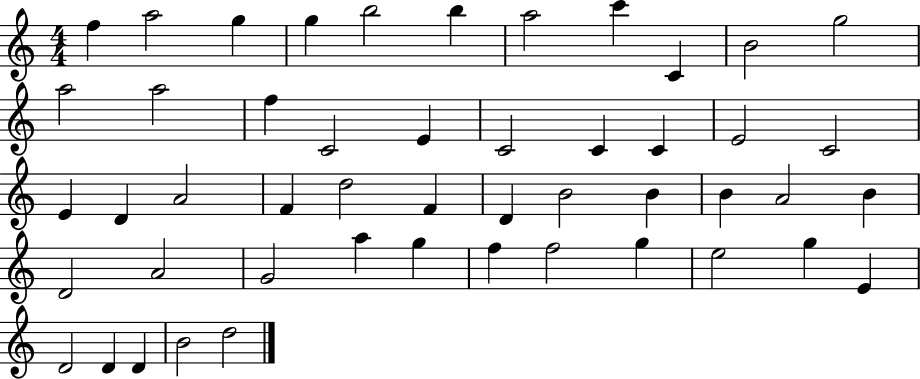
F5/q A5/h G5/q G5/q B5/h B5/q A5/h C6/q C4/q B4/h G5/h A5/h A5/h F5/q C4/h E4/q C4/h C4/q C4/q E4/h C4/h E4/q D4/q A4/h F4/q D5/h F4/q D4/q B4/h B4/q B4/q A4/h B4/q D4/h A4/h G4/h A5/q G5/q F5/q F5/h G5/q E5/h G5/q E4/q D4/h D4/q D4/q B4/h D5/h